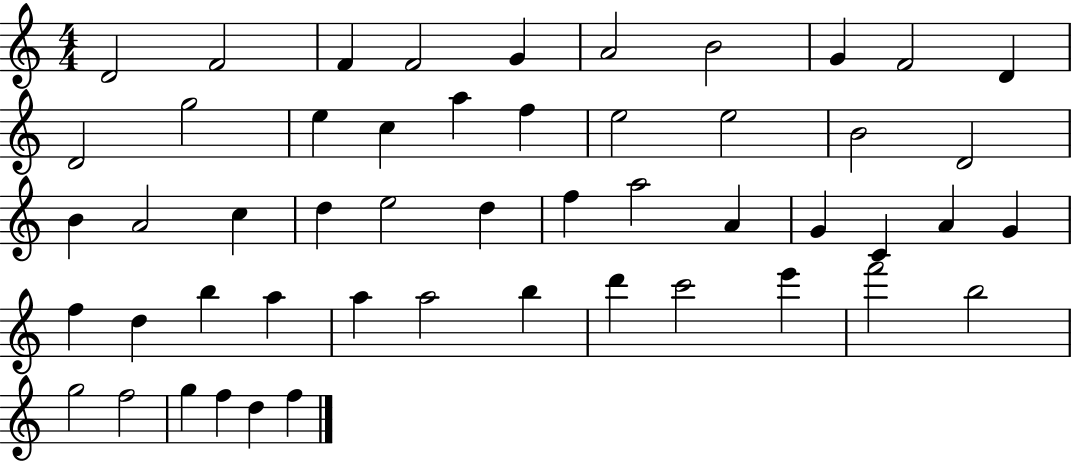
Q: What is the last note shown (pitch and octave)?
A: F5